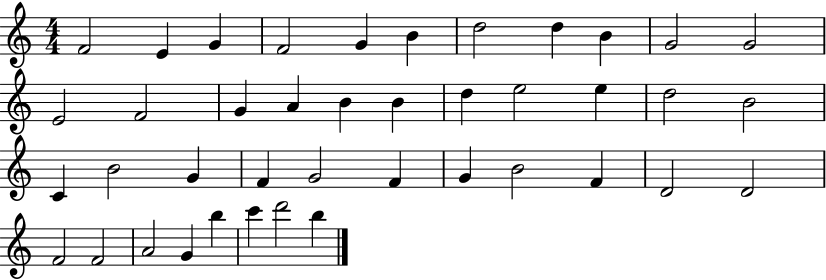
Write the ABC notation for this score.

X:1
T:
M:4/4
L:1/8
K:C
F4 E2 G2 | F4 G2 B2 | d4 d2 B2 | G4 G4 |
E4 F4 | G2 A2 B2 B2 | d2 e4 e2 | d4 B4 |
C2 B4 G2 | F2 G4 F2 | G2 B4 F2 | D4 D4 |
F4 F4 | A4 G2 b2 | c'2 d'4 b2 |]